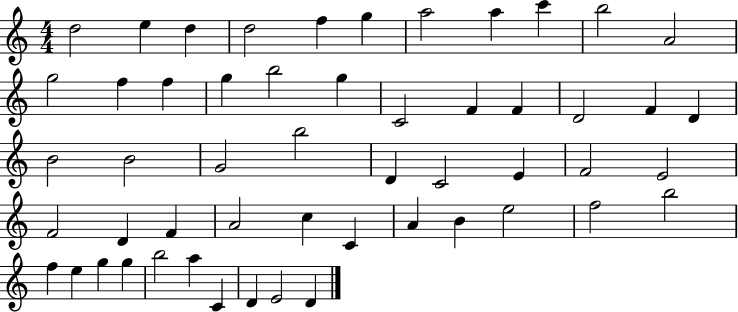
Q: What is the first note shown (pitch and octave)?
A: D5